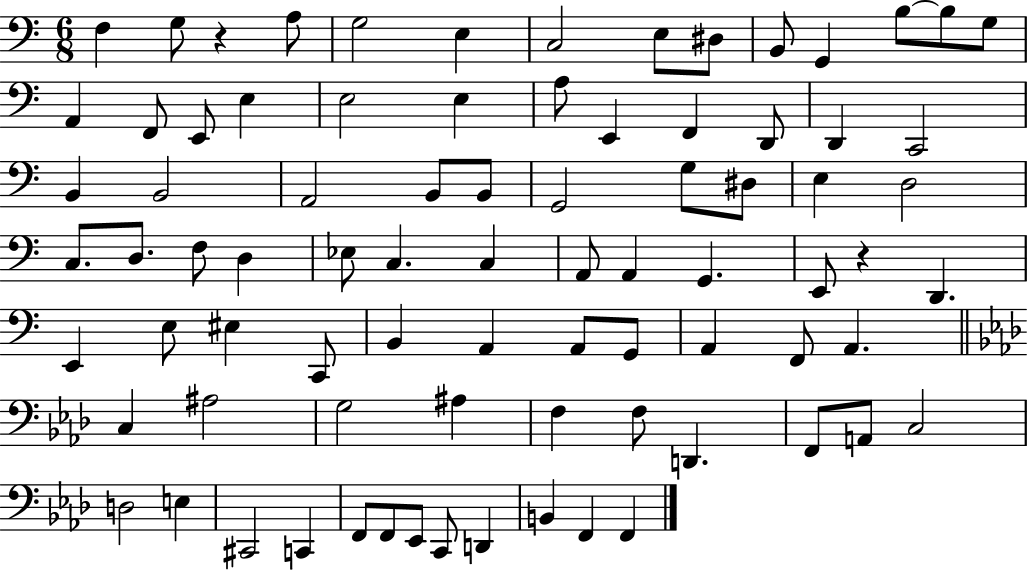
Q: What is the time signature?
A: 6/8